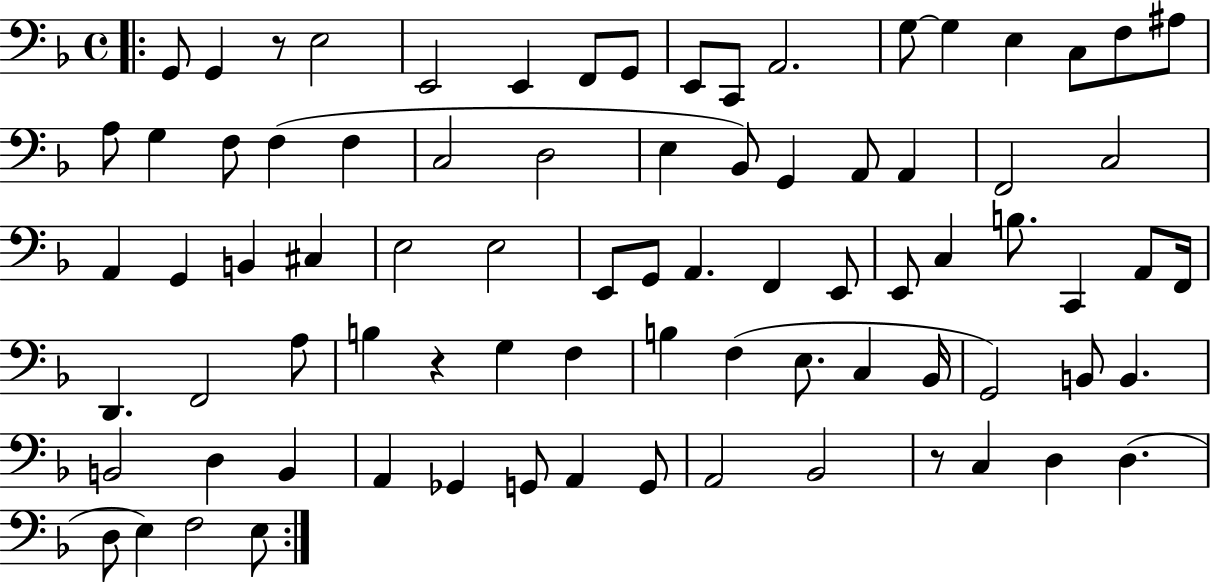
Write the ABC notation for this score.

X:1
T:
M:C
L:1/8
K:F clef=bass
|: G,, G,,2 z E,4 | E,,4 E,,2 F,, G,, | E,, C,, A,,6 | G,- G,2 E,2 C, F, ^A, |
A, G,2 F, (F,2 F,2 | C,4 D,4 | E,2 B,,) G,,2 A,, A,,2 | F,,4 C,4 |
A,,2 G,,2 =B,,2 ^C,2 | E,4 E,4 | E,, G,, A,,3 F,,2 E,, | E,, C,2 =B,3/2 C,,2 A,, F,,/2 |
D,,3 F,,4 A, | =B,2 z2 G,2 F,2 | =B,2 (F,2 E,3/2 C,2 _B,,/2 | G,,4) =B,, =B,,3 |
=B,,4 D,2 =B,,2 | A,,2 _G,,2 =G,, A,,2 =G,, | A,,4 B,,4 | z C,2 D,2 (D,3 |
D, E,2) F,4 E, :|